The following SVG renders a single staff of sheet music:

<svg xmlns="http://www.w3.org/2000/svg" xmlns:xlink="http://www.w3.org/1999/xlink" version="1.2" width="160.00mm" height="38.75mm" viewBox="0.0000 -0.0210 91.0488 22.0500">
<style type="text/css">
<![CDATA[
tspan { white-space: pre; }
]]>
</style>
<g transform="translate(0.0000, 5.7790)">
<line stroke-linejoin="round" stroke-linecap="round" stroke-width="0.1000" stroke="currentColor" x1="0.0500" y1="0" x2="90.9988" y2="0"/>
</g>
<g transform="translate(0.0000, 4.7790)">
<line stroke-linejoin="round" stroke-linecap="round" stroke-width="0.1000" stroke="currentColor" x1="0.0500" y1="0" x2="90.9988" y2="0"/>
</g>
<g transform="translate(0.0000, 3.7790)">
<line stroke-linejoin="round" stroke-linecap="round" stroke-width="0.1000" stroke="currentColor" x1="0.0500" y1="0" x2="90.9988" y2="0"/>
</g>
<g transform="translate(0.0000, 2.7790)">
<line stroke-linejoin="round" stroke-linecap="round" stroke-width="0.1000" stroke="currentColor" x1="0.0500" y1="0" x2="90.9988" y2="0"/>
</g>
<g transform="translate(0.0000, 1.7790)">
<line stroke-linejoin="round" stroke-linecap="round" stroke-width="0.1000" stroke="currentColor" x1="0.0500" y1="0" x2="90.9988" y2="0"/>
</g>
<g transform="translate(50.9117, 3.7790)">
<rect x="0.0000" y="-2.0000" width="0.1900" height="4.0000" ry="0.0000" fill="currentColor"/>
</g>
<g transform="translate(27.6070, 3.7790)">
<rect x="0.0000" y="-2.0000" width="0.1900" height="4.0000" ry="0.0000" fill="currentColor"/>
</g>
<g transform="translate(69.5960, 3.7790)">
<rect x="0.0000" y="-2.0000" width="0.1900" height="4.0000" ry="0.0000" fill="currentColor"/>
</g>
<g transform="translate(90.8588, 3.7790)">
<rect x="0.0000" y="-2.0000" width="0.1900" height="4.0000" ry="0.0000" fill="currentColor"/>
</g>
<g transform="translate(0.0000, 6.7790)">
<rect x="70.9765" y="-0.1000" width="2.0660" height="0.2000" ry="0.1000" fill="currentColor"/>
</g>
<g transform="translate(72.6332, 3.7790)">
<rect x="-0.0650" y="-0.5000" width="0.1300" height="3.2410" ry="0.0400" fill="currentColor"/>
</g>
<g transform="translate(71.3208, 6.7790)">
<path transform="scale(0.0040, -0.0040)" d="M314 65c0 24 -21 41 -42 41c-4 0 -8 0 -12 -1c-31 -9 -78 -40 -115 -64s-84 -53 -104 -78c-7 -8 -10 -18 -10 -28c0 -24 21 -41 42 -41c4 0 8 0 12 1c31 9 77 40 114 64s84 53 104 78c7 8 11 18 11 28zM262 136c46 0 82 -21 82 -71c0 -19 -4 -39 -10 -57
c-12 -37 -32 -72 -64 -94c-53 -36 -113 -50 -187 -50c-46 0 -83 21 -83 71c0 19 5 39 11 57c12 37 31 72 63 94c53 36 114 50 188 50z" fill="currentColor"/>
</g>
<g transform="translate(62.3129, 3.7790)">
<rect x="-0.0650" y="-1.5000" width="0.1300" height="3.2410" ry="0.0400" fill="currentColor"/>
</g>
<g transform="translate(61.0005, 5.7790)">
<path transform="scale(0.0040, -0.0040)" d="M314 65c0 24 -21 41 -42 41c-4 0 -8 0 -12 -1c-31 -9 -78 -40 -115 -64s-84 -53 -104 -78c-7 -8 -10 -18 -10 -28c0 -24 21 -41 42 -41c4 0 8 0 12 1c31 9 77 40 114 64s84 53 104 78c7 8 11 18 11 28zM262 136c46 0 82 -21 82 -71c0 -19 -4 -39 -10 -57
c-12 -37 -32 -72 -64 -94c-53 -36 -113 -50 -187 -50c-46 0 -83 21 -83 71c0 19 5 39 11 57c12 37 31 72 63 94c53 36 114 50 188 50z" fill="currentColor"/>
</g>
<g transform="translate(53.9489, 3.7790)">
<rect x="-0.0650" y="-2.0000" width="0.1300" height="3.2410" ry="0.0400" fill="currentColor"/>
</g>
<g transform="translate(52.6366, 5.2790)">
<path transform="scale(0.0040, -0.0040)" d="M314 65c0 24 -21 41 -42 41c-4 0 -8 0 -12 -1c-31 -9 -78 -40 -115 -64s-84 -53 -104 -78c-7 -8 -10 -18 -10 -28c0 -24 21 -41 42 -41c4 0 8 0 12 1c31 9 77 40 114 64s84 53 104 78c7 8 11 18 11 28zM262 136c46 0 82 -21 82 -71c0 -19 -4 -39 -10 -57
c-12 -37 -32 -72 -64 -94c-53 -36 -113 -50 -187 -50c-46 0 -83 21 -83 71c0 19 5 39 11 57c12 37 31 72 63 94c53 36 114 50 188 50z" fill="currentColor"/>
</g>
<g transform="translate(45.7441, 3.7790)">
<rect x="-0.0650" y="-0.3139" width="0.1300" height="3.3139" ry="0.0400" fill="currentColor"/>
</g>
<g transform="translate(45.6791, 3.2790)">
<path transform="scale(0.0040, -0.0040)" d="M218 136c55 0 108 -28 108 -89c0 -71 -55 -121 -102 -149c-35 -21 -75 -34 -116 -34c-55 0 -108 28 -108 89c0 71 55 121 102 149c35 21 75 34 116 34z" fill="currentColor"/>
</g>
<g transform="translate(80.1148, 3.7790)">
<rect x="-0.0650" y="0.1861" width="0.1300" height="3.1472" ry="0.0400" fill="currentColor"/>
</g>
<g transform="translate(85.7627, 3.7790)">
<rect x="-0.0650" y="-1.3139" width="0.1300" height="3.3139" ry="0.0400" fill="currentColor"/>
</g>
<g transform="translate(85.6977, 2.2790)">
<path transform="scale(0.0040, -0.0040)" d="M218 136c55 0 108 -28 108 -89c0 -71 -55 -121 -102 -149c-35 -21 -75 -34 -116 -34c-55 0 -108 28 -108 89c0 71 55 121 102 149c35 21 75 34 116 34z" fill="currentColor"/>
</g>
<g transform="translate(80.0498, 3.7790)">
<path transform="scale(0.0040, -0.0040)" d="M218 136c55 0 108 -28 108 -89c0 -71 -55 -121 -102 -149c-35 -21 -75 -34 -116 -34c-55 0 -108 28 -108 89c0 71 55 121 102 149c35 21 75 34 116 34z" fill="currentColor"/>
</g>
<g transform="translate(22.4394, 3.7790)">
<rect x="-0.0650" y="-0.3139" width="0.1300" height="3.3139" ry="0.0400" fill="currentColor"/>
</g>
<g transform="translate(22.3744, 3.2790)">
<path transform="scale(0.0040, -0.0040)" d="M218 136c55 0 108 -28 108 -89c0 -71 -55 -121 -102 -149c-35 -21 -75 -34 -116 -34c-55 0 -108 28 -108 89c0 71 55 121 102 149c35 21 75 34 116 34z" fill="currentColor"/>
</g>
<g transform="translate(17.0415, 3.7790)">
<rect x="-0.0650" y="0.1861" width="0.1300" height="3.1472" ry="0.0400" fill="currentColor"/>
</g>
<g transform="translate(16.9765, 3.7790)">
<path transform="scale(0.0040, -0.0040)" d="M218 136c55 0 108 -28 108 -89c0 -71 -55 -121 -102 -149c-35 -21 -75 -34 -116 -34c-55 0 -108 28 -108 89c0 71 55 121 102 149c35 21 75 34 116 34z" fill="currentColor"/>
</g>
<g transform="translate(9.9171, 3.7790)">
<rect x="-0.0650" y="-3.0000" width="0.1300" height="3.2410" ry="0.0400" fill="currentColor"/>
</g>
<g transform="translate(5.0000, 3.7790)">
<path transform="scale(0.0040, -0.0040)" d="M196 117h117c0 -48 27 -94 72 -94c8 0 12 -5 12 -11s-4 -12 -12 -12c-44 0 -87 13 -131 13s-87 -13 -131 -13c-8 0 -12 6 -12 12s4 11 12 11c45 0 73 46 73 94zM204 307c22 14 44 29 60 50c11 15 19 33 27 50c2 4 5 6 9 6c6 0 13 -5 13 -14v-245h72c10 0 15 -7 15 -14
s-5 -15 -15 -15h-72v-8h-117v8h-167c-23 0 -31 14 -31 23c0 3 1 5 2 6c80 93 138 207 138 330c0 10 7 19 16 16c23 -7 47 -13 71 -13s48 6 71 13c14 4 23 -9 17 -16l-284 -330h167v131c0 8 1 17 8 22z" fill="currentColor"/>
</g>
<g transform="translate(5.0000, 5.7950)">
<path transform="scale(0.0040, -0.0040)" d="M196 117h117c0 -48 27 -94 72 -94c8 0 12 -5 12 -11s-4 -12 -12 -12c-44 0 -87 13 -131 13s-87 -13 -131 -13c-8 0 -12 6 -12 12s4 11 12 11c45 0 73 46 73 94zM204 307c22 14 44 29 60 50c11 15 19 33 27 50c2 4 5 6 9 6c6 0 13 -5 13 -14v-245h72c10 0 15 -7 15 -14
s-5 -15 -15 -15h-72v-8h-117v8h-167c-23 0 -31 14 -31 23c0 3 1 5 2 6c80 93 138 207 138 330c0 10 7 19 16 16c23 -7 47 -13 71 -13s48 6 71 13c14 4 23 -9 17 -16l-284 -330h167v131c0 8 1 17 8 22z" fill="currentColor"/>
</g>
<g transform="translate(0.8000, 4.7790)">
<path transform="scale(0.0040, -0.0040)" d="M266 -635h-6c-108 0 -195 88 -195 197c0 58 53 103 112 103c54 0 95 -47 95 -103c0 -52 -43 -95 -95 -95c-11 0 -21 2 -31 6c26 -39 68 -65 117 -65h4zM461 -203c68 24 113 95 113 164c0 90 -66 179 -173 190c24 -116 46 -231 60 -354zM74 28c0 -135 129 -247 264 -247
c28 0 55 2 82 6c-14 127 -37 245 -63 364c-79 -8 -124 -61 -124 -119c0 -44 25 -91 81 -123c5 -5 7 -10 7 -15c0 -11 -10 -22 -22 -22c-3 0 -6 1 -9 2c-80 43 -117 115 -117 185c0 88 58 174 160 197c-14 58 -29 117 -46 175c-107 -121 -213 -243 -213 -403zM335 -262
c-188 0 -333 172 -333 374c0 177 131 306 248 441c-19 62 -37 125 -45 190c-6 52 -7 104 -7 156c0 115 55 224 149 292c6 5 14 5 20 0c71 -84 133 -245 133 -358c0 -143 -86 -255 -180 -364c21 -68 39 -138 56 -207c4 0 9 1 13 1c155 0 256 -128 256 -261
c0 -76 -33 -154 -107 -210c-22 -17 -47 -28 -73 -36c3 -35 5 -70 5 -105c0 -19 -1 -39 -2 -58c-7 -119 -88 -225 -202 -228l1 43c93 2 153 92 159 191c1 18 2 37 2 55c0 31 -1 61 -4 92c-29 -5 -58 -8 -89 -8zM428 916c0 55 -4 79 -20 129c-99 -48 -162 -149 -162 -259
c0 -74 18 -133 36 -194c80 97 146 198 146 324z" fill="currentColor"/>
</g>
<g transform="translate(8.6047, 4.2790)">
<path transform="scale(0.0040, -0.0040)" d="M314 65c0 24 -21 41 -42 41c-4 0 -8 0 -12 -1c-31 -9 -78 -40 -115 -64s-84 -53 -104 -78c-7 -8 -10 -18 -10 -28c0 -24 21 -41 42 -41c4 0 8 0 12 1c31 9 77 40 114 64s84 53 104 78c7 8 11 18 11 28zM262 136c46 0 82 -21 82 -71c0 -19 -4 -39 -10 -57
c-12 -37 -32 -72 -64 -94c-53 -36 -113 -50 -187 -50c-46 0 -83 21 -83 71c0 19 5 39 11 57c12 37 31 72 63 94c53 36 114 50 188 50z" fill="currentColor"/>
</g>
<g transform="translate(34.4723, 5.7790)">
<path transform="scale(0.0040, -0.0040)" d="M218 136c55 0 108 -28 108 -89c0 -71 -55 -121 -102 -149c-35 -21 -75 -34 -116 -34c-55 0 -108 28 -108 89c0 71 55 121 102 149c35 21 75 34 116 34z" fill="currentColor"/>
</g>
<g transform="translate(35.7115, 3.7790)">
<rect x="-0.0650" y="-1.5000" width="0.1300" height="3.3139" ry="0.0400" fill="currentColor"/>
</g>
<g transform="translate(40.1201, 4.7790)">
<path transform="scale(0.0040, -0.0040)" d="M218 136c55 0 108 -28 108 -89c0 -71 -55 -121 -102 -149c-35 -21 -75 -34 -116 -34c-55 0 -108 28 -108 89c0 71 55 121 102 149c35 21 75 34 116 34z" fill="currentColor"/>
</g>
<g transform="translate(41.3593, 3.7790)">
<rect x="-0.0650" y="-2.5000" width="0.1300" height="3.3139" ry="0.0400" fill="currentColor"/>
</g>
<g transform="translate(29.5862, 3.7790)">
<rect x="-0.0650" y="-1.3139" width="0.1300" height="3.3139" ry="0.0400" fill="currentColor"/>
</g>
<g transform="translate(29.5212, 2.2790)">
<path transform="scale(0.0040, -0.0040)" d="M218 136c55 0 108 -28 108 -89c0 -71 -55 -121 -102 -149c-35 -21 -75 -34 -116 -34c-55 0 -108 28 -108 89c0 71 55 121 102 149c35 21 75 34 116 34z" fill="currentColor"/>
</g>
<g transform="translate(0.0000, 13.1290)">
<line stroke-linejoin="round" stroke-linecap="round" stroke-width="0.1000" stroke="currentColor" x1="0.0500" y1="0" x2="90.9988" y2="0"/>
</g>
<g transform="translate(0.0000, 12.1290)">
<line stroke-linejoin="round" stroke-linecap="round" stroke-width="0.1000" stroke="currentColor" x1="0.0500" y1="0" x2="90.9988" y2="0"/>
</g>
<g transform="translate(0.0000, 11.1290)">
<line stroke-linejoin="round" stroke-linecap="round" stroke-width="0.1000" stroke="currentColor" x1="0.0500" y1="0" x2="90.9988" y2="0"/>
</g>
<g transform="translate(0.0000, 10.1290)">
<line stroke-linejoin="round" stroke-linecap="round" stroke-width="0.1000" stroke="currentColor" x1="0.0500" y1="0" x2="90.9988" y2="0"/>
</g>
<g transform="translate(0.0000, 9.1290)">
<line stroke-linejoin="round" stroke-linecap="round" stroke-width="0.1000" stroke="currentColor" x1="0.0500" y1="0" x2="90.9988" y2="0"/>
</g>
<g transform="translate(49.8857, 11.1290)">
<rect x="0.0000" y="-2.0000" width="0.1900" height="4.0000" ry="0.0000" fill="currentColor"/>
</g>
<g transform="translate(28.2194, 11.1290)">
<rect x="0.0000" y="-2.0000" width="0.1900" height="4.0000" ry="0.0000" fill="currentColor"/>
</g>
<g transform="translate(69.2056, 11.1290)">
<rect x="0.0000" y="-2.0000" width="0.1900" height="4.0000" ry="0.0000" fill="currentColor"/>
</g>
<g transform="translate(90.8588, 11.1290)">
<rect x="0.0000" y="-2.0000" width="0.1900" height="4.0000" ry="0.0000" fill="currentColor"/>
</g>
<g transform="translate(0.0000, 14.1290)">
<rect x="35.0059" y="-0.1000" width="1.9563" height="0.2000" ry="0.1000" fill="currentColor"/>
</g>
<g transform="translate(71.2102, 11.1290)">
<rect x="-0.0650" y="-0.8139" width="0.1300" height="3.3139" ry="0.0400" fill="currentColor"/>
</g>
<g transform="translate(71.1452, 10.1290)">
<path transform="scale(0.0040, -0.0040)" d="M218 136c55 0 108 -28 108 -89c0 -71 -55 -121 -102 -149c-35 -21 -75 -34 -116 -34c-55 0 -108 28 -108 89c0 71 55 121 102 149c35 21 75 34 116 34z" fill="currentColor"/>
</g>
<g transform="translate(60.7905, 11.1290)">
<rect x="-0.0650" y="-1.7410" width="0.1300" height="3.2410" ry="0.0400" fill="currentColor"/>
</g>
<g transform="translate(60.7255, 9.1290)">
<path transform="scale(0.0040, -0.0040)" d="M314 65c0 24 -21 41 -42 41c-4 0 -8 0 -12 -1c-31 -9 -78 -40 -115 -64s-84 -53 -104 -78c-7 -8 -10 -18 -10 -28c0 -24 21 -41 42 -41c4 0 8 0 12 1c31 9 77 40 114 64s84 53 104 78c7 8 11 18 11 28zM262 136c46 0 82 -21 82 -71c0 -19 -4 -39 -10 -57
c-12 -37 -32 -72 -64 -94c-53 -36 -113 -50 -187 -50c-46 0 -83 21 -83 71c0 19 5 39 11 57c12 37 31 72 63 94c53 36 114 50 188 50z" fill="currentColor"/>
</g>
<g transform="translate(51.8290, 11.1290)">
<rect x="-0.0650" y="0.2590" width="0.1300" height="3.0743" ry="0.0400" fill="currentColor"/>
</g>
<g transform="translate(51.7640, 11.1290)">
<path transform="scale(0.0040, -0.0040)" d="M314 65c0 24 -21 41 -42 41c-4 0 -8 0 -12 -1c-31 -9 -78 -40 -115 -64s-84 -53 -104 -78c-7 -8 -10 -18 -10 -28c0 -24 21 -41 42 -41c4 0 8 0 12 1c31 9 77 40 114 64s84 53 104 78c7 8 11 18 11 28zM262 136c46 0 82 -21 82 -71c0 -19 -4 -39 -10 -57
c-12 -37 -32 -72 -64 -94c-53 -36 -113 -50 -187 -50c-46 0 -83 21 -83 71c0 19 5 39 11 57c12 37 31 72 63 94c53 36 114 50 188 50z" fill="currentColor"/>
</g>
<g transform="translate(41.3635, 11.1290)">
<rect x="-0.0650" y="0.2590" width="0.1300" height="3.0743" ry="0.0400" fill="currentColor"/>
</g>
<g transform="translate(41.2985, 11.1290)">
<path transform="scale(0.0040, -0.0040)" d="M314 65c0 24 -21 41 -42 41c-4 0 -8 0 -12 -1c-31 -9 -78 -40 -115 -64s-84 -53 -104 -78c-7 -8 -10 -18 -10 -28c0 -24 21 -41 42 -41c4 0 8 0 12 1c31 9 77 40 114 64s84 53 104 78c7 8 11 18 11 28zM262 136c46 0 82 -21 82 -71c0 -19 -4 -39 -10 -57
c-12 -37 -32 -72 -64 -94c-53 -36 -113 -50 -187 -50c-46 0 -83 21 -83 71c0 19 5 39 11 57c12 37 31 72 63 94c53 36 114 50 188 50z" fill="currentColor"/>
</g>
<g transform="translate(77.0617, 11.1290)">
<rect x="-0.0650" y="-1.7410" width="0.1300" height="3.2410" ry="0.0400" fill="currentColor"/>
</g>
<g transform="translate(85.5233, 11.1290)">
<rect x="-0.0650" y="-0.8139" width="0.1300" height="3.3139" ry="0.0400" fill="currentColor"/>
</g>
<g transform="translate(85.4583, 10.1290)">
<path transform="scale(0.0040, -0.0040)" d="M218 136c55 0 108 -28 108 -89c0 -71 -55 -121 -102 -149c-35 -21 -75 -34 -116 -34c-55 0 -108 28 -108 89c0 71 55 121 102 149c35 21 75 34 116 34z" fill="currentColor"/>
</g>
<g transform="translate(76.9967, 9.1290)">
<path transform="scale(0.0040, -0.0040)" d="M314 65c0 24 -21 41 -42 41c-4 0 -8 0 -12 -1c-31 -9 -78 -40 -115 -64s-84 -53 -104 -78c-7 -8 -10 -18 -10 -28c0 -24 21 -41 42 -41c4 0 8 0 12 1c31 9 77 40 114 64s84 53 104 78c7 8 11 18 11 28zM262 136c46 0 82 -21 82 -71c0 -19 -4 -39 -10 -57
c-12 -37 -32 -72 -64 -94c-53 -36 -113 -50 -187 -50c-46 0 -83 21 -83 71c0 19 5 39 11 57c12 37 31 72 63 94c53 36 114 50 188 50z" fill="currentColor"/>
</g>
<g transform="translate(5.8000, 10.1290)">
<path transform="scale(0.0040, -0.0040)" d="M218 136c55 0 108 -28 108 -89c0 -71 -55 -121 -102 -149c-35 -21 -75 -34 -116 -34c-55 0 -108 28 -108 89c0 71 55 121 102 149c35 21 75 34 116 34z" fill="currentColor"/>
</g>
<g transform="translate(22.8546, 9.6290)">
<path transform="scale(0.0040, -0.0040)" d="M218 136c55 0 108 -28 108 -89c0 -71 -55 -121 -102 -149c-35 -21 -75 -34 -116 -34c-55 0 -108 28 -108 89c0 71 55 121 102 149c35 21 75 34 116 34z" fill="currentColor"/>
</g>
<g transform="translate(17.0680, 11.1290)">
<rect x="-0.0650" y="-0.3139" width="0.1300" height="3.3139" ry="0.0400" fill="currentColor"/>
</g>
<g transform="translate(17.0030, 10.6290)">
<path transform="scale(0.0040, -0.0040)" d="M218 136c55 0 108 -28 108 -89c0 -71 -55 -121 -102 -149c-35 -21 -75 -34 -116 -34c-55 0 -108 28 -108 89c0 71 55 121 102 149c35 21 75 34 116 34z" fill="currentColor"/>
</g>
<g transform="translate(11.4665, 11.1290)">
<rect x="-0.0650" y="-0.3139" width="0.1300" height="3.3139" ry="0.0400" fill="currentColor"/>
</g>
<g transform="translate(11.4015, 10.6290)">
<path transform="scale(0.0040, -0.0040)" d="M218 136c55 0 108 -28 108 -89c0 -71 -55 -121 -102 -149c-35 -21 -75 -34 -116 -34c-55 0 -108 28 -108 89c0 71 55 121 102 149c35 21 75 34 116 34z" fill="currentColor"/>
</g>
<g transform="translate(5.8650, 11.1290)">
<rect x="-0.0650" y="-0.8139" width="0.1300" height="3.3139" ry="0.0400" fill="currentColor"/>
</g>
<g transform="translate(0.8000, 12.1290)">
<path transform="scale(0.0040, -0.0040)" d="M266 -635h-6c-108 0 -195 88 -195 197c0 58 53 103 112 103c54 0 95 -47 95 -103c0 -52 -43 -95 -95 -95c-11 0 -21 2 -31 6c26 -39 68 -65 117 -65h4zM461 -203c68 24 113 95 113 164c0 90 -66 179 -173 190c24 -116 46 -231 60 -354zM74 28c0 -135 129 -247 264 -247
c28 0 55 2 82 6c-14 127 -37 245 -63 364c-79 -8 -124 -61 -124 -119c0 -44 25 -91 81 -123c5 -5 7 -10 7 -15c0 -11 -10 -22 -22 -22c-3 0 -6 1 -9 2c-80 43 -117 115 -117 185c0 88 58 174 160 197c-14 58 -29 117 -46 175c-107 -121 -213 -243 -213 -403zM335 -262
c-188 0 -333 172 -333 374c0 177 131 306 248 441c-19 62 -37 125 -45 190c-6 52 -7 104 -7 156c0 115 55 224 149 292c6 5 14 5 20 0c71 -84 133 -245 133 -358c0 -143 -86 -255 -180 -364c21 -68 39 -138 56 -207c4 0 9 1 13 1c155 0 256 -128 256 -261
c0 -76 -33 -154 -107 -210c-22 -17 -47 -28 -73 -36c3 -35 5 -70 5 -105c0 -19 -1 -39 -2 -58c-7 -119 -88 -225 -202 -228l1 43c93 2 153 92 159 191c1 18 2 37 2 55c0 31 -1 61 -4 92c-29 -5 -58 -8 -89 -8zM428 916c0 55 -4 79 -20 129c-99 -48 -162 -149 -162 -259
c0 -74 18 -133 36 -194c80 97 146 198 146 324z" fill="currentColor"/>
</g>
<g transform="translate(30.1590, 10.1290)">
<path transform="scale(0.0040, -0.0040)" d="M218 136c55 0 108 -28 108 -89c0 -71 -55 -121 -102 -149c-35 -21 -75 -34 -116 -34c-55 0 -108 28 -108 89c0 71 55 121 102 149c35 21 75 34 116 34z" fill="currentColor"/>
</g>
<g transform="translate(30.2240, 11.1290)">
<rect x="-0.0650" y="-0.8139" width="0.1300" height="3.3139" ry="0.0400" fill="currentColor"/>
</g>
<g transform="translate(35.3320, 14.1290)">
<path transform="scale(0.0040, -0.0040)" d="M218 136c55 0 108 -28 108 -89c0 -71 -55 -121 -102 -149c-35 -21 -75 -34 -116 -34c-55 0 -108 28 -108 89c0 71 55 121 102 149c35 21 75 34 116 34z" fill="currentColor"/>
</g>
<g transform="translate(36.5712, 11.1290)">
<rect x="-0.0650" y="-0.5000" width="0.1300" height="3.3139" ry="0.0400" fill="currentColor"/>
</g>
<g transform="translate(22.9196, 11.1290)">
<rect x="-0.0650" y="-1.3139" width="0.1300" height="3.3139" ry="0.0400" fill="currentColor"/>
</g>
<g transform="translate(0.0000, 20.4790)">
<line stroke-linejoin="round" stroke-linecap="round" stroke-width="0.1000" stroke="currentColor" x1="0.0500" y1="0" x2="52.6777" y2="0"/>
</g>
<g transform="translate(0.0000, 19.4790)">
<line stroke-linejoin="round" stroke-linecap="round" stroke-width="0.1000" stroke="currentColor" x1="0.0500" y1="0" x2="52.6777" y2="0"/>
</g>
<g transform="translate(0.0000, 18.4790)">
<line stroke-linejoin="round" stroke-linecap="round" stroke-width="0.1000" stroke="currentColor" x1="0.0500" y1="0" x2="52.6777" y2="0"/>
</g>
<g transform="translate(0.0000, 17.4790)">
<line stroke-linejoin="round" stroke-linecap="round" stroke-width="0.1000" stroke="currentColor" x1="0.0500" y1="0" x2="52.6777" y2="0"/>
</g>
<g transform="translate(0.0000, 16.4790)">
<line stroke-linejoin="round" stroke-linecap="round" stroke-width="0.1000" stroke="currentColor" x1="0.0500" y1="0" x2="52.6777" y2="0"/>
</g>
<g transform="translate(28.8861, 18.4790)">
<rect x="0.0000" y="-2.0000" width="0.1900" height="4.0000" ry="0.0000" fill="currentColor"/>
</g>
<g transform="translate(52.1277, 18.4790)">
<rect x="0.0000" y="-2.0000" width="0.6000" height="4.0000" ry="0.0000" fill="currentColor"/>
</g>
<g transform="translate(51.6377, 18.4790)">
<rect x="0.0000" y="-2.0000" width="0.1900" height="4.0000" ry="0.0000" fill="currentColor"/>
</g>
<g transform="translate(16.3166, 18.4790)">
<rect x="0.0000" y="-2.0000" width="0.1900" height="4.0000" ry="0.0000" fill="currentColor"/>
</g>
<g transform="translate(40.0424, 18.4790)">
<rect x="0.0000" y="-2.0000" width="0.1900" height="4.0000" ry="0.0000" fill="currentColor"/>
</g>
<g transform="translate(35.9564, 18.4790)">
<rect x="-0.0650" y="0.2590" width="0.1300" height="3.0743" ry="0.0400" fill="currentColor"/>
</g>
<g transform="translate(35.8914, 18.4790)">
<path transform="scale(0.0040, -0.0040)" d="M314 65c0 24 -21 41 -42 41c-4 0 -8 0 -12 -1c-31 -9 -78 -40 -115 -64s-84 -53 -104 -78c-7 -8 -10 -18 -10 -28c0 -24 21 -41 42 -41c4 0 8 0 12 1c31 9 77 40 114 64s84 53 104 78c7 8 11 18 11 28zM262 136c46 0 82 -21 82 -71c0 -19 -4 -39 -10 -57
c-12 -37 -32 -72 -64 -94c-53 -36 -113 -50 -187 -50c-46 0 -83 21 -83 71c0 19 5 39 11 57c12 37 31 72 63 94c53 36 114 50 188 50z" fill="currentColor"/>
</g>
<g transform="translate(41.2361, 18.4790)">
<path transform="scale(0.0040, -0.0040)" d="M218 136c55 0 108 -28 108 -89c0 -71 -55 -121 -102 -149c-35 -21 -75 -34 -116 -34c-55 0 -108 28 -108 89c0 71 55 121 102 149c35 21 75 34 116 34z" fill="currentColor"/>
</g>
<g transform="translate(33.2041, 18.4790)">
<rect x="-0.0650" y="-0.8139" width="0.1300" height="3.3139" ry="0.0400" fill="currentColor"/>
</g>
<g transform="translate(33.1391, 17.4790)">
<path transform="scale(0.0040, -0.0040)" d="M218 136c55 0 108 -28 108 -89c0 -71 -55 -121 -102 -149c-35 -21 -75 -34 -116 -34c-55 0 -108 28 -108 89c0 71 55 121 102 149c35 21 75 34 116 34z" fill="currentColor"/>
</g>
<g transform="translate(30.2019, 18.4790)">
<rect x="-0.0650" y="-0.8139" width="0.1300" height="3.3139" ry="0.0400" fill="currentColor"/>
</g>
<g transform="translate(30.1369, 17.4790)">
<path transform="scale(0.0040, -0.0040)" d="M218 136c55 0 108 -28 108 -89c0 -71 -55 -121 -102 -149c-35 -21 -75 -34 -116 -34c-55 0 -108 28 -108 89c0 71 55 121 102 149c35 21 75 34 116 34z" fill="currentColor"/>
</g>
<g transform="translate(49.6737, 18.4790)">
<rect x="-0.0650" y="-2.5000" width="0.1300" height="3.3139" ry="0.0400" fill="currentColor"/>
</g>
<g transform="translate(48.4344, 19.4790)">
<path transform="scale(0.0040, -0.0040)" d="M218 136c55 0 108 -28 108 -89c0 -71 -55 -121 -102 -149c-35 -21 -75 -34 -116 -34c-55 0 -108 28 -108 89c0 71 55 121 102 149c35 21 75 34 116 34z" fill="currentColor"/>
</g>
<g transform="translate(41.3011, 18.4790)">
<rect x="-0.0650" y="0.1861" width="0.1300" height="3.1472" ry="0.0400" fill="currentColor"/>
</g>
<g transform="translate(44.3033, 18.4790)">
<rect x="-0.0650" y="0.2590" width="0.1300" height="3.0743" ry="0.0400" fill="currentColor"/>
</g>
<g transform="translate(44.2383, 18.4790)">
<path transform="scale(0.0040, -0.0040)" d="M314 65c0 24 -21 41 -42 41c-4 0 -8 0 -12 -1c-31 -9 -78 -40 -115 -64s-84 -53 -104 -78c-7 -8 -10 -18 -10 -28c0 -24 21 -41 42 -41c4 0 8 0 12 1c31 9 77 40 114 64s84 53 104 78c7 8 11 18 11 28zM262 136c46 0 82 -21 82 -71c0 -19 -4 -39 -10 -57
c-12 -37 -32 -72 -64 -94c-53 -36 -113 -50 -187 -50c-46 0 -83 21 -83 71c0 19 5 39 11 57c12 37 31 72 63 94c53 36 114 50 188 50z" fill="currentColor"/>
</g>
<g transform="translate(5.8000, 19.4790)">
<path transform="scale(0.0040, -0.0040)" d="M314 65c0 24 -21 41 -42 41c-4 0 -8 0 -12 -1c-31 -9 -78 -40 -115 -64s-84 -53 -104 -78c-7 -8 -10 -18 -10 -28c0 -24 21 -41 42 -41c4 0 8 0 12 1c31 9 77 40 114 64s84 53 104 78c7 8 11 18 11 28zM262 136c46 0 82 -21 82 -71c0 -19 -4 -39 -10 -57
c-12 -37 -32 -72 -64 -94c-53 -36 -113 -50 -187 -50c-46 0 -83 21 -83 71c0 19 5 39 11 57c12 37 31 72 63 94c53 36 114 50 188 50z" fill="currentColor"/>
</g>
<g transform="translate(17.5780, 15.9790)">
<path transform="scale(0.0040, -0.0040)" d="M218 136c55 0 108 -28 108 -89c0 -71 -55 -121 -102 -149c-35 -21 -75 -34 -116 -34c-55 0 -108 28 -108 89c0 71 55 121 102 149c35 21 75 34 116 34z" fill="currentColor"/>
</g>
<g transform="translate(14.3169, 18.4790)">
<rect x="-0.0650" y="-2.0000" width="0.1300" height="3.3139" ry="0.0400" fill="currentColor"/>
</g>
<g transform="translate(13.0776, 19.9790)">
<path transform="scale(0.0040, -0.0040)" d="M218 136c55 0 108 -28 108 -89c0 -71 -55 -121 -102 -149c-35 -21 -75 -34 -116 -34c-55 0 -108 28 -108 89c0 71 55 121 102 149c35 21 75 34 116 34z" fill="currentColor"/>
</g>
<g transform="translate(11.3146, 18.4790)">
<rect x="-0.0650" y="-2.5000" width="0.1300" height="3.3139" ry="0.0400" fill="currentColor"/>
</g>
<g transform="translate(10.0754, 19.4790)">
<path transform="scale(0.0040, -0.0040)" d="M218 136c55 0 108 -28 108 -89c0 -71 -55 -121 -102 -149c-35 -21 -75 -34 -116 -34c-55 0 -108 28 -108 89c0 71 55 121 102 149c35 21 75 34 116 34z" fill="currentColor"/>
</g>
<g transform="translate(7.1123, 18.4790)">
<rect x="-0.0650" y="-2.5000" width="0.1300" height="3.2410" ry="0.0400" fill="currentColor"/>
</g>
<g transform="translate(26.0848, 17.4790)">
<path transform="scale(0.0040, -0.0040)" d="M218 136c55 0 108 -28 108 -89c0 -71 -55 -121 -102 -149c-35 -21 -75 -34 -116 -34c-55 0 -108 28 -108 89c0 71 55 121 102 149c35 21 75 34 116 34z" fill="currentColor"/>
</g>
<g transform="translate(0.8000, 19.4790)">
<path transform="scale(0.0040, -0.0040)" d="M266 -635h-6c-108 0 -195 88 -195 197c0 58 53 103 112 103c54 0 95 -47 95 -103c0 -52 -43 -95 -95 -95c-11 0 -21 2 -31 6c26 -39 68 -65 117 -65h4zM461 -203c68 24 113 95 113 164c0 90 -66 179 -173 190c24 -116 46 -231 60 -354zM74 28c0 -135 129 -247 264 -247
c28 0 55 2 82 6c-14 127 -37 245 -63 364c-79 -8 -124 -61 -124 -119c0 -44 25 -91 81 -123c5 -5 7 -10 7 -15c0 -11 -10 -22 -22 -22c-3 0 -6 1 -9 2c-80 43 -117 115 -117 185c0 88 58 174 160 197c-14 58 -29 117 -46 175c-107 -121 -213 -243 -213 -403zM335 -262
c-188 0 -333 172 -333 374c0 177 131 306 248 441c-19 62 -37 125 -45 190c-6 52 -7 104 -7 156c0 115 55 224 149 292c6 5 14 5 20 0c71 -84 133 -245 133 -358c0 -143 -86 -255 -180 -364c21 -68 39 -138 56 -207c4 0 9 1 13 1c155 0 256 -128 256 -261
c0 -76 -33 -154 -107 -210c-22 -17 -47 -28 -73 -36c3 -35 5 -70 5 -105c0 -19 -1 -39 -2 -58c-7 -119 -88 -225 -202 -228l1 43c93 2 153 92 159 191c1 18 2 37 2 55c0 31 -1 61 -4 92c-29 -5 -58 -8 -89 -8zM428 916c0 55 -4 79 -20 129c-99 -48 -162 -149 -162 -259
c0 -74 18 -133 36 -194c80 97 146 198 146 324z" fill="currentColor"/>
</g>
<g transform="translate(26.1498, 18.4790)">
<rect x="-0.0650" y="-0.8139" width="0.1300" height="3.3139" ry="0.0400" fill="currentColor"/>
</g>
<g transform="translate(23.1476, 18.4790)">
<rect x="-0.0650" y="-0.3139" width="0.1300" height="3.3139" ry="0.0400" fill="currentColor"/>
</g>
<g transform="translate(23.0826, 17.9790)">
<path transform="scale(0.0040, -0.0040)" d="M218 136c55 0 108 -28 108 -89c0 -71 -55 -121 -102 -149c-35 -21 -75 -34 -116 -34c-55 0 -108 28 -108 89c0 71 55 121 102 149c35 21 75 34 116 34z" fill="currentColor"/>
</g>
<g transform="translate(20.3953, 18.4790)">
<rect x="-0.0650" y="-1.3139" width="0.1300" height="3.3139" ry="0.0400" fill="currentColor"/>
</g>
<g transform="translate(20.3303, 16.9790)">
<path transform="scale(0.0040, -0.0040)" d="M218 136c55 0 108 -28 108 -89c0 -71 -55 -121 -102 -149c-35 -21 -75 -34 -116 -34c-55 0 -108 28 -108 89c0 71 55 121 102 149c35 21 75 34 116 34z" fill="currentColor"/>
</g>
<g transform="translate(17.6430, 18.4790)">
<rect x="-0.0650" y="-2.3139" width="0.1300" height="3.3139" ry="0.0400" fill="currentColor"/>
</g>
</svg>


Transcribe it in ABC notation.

X:1
T:
M:4/4
L:1/8
K:C
A4 B2 c2 | e2 E2 G2 c2 | F4 E4 | C4 B2 e2 |
d2 c2 c2 e2 | d2 C2 B4 | B4 f4 | d2 f4 d2 |
G4 G2 F2 | g2 e2 c2 d2 | d2 d2 B4 | B2 B4 G2 |]